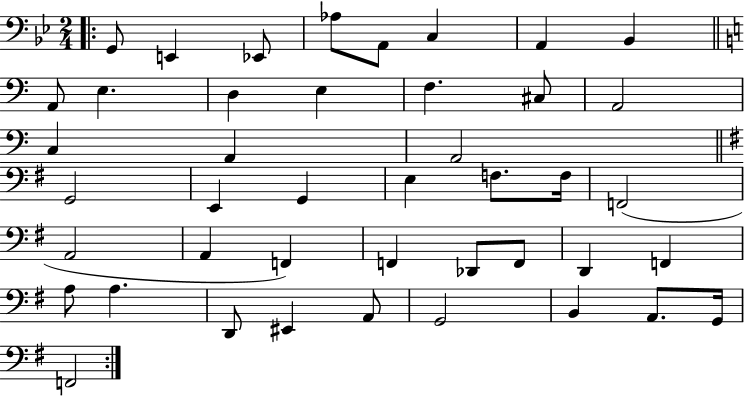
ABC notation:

X:1
T:
M:2/4
L:1/8
K:Bb clef=bass
|: G,, =E,,2 _E,, | _A, =A,, C,2 | A,,2 B,,2 ||
K:C clef=bass
A,, E,3 | D,2 E,2 | F,3 ^C, | A,,4 |
C,2 A,,2 | A,,4 ||
K:G clef=bass
G,,4 | E,,2 G,,2 | E,2 =F,3/2 =F,/2 | (=F,,4 |
A,,4 | A,,2 =F,,2) | =F,,2 _D,, =F,, | D,,2 =F,,2 |
A, A,3 | D,, ^E,,2 A,, | G,,4 | B,,2 A,,3/2 G,,/2 |
=F,,4 :|